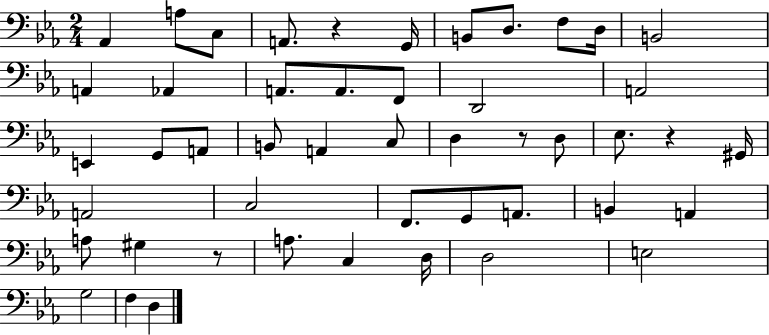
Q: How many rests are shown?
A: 4